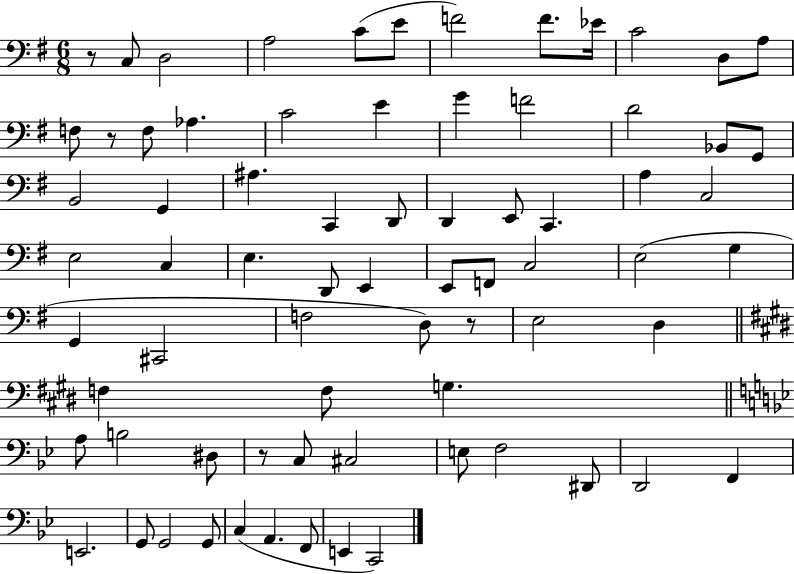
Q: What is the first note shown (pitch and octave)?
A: C3